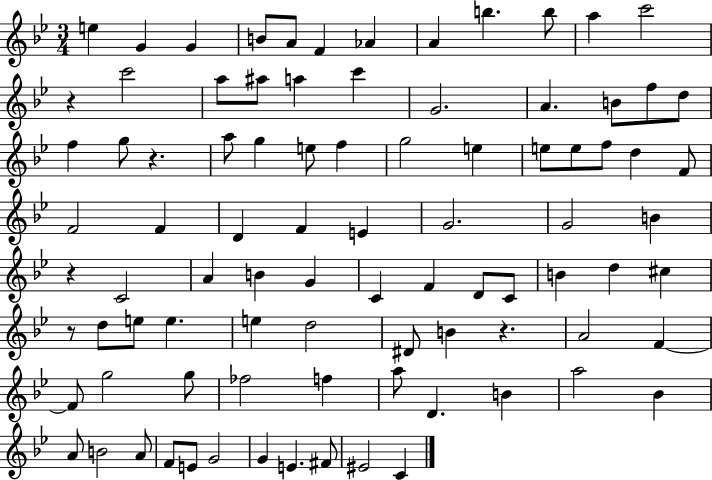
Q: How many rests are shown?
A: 5